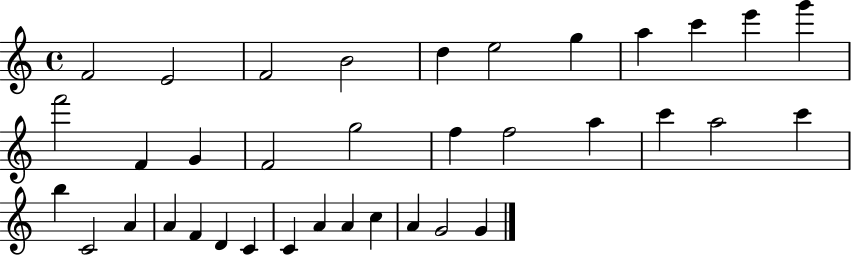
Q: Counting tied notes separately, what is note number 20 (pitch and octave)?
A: C6